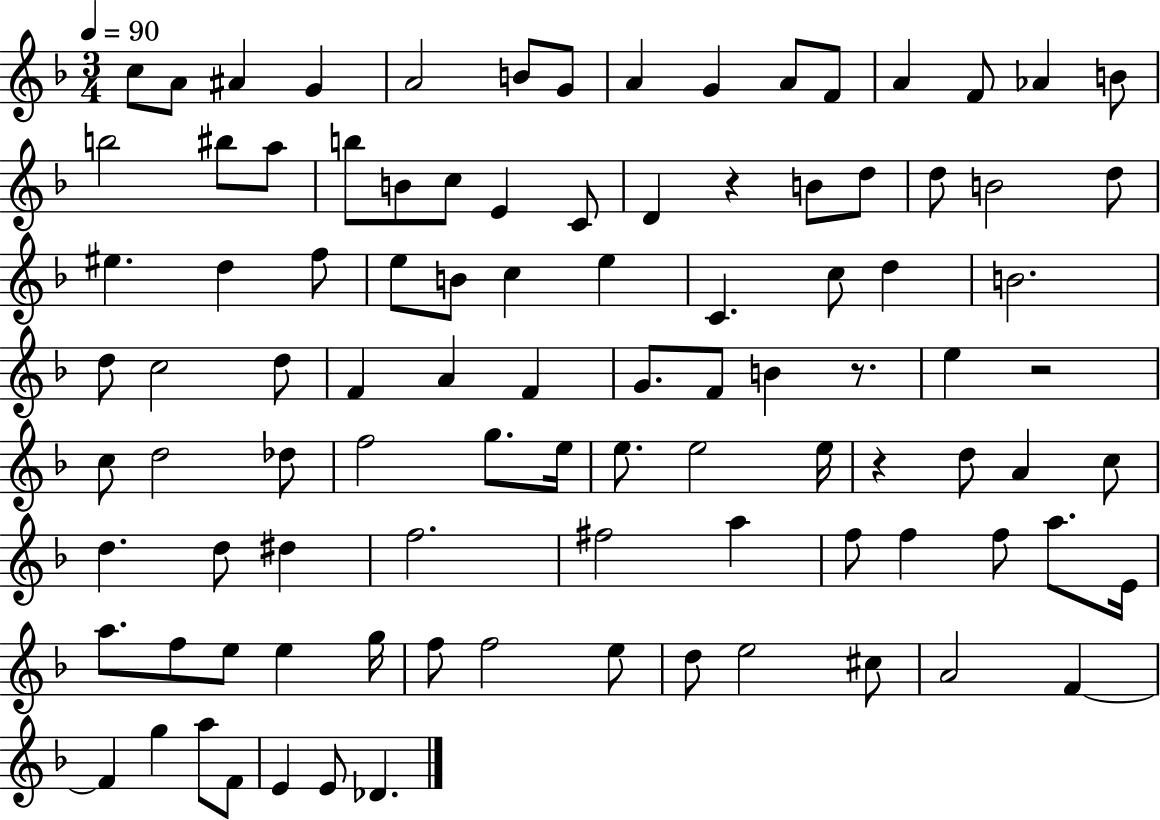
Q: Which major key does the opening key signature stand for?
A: F major